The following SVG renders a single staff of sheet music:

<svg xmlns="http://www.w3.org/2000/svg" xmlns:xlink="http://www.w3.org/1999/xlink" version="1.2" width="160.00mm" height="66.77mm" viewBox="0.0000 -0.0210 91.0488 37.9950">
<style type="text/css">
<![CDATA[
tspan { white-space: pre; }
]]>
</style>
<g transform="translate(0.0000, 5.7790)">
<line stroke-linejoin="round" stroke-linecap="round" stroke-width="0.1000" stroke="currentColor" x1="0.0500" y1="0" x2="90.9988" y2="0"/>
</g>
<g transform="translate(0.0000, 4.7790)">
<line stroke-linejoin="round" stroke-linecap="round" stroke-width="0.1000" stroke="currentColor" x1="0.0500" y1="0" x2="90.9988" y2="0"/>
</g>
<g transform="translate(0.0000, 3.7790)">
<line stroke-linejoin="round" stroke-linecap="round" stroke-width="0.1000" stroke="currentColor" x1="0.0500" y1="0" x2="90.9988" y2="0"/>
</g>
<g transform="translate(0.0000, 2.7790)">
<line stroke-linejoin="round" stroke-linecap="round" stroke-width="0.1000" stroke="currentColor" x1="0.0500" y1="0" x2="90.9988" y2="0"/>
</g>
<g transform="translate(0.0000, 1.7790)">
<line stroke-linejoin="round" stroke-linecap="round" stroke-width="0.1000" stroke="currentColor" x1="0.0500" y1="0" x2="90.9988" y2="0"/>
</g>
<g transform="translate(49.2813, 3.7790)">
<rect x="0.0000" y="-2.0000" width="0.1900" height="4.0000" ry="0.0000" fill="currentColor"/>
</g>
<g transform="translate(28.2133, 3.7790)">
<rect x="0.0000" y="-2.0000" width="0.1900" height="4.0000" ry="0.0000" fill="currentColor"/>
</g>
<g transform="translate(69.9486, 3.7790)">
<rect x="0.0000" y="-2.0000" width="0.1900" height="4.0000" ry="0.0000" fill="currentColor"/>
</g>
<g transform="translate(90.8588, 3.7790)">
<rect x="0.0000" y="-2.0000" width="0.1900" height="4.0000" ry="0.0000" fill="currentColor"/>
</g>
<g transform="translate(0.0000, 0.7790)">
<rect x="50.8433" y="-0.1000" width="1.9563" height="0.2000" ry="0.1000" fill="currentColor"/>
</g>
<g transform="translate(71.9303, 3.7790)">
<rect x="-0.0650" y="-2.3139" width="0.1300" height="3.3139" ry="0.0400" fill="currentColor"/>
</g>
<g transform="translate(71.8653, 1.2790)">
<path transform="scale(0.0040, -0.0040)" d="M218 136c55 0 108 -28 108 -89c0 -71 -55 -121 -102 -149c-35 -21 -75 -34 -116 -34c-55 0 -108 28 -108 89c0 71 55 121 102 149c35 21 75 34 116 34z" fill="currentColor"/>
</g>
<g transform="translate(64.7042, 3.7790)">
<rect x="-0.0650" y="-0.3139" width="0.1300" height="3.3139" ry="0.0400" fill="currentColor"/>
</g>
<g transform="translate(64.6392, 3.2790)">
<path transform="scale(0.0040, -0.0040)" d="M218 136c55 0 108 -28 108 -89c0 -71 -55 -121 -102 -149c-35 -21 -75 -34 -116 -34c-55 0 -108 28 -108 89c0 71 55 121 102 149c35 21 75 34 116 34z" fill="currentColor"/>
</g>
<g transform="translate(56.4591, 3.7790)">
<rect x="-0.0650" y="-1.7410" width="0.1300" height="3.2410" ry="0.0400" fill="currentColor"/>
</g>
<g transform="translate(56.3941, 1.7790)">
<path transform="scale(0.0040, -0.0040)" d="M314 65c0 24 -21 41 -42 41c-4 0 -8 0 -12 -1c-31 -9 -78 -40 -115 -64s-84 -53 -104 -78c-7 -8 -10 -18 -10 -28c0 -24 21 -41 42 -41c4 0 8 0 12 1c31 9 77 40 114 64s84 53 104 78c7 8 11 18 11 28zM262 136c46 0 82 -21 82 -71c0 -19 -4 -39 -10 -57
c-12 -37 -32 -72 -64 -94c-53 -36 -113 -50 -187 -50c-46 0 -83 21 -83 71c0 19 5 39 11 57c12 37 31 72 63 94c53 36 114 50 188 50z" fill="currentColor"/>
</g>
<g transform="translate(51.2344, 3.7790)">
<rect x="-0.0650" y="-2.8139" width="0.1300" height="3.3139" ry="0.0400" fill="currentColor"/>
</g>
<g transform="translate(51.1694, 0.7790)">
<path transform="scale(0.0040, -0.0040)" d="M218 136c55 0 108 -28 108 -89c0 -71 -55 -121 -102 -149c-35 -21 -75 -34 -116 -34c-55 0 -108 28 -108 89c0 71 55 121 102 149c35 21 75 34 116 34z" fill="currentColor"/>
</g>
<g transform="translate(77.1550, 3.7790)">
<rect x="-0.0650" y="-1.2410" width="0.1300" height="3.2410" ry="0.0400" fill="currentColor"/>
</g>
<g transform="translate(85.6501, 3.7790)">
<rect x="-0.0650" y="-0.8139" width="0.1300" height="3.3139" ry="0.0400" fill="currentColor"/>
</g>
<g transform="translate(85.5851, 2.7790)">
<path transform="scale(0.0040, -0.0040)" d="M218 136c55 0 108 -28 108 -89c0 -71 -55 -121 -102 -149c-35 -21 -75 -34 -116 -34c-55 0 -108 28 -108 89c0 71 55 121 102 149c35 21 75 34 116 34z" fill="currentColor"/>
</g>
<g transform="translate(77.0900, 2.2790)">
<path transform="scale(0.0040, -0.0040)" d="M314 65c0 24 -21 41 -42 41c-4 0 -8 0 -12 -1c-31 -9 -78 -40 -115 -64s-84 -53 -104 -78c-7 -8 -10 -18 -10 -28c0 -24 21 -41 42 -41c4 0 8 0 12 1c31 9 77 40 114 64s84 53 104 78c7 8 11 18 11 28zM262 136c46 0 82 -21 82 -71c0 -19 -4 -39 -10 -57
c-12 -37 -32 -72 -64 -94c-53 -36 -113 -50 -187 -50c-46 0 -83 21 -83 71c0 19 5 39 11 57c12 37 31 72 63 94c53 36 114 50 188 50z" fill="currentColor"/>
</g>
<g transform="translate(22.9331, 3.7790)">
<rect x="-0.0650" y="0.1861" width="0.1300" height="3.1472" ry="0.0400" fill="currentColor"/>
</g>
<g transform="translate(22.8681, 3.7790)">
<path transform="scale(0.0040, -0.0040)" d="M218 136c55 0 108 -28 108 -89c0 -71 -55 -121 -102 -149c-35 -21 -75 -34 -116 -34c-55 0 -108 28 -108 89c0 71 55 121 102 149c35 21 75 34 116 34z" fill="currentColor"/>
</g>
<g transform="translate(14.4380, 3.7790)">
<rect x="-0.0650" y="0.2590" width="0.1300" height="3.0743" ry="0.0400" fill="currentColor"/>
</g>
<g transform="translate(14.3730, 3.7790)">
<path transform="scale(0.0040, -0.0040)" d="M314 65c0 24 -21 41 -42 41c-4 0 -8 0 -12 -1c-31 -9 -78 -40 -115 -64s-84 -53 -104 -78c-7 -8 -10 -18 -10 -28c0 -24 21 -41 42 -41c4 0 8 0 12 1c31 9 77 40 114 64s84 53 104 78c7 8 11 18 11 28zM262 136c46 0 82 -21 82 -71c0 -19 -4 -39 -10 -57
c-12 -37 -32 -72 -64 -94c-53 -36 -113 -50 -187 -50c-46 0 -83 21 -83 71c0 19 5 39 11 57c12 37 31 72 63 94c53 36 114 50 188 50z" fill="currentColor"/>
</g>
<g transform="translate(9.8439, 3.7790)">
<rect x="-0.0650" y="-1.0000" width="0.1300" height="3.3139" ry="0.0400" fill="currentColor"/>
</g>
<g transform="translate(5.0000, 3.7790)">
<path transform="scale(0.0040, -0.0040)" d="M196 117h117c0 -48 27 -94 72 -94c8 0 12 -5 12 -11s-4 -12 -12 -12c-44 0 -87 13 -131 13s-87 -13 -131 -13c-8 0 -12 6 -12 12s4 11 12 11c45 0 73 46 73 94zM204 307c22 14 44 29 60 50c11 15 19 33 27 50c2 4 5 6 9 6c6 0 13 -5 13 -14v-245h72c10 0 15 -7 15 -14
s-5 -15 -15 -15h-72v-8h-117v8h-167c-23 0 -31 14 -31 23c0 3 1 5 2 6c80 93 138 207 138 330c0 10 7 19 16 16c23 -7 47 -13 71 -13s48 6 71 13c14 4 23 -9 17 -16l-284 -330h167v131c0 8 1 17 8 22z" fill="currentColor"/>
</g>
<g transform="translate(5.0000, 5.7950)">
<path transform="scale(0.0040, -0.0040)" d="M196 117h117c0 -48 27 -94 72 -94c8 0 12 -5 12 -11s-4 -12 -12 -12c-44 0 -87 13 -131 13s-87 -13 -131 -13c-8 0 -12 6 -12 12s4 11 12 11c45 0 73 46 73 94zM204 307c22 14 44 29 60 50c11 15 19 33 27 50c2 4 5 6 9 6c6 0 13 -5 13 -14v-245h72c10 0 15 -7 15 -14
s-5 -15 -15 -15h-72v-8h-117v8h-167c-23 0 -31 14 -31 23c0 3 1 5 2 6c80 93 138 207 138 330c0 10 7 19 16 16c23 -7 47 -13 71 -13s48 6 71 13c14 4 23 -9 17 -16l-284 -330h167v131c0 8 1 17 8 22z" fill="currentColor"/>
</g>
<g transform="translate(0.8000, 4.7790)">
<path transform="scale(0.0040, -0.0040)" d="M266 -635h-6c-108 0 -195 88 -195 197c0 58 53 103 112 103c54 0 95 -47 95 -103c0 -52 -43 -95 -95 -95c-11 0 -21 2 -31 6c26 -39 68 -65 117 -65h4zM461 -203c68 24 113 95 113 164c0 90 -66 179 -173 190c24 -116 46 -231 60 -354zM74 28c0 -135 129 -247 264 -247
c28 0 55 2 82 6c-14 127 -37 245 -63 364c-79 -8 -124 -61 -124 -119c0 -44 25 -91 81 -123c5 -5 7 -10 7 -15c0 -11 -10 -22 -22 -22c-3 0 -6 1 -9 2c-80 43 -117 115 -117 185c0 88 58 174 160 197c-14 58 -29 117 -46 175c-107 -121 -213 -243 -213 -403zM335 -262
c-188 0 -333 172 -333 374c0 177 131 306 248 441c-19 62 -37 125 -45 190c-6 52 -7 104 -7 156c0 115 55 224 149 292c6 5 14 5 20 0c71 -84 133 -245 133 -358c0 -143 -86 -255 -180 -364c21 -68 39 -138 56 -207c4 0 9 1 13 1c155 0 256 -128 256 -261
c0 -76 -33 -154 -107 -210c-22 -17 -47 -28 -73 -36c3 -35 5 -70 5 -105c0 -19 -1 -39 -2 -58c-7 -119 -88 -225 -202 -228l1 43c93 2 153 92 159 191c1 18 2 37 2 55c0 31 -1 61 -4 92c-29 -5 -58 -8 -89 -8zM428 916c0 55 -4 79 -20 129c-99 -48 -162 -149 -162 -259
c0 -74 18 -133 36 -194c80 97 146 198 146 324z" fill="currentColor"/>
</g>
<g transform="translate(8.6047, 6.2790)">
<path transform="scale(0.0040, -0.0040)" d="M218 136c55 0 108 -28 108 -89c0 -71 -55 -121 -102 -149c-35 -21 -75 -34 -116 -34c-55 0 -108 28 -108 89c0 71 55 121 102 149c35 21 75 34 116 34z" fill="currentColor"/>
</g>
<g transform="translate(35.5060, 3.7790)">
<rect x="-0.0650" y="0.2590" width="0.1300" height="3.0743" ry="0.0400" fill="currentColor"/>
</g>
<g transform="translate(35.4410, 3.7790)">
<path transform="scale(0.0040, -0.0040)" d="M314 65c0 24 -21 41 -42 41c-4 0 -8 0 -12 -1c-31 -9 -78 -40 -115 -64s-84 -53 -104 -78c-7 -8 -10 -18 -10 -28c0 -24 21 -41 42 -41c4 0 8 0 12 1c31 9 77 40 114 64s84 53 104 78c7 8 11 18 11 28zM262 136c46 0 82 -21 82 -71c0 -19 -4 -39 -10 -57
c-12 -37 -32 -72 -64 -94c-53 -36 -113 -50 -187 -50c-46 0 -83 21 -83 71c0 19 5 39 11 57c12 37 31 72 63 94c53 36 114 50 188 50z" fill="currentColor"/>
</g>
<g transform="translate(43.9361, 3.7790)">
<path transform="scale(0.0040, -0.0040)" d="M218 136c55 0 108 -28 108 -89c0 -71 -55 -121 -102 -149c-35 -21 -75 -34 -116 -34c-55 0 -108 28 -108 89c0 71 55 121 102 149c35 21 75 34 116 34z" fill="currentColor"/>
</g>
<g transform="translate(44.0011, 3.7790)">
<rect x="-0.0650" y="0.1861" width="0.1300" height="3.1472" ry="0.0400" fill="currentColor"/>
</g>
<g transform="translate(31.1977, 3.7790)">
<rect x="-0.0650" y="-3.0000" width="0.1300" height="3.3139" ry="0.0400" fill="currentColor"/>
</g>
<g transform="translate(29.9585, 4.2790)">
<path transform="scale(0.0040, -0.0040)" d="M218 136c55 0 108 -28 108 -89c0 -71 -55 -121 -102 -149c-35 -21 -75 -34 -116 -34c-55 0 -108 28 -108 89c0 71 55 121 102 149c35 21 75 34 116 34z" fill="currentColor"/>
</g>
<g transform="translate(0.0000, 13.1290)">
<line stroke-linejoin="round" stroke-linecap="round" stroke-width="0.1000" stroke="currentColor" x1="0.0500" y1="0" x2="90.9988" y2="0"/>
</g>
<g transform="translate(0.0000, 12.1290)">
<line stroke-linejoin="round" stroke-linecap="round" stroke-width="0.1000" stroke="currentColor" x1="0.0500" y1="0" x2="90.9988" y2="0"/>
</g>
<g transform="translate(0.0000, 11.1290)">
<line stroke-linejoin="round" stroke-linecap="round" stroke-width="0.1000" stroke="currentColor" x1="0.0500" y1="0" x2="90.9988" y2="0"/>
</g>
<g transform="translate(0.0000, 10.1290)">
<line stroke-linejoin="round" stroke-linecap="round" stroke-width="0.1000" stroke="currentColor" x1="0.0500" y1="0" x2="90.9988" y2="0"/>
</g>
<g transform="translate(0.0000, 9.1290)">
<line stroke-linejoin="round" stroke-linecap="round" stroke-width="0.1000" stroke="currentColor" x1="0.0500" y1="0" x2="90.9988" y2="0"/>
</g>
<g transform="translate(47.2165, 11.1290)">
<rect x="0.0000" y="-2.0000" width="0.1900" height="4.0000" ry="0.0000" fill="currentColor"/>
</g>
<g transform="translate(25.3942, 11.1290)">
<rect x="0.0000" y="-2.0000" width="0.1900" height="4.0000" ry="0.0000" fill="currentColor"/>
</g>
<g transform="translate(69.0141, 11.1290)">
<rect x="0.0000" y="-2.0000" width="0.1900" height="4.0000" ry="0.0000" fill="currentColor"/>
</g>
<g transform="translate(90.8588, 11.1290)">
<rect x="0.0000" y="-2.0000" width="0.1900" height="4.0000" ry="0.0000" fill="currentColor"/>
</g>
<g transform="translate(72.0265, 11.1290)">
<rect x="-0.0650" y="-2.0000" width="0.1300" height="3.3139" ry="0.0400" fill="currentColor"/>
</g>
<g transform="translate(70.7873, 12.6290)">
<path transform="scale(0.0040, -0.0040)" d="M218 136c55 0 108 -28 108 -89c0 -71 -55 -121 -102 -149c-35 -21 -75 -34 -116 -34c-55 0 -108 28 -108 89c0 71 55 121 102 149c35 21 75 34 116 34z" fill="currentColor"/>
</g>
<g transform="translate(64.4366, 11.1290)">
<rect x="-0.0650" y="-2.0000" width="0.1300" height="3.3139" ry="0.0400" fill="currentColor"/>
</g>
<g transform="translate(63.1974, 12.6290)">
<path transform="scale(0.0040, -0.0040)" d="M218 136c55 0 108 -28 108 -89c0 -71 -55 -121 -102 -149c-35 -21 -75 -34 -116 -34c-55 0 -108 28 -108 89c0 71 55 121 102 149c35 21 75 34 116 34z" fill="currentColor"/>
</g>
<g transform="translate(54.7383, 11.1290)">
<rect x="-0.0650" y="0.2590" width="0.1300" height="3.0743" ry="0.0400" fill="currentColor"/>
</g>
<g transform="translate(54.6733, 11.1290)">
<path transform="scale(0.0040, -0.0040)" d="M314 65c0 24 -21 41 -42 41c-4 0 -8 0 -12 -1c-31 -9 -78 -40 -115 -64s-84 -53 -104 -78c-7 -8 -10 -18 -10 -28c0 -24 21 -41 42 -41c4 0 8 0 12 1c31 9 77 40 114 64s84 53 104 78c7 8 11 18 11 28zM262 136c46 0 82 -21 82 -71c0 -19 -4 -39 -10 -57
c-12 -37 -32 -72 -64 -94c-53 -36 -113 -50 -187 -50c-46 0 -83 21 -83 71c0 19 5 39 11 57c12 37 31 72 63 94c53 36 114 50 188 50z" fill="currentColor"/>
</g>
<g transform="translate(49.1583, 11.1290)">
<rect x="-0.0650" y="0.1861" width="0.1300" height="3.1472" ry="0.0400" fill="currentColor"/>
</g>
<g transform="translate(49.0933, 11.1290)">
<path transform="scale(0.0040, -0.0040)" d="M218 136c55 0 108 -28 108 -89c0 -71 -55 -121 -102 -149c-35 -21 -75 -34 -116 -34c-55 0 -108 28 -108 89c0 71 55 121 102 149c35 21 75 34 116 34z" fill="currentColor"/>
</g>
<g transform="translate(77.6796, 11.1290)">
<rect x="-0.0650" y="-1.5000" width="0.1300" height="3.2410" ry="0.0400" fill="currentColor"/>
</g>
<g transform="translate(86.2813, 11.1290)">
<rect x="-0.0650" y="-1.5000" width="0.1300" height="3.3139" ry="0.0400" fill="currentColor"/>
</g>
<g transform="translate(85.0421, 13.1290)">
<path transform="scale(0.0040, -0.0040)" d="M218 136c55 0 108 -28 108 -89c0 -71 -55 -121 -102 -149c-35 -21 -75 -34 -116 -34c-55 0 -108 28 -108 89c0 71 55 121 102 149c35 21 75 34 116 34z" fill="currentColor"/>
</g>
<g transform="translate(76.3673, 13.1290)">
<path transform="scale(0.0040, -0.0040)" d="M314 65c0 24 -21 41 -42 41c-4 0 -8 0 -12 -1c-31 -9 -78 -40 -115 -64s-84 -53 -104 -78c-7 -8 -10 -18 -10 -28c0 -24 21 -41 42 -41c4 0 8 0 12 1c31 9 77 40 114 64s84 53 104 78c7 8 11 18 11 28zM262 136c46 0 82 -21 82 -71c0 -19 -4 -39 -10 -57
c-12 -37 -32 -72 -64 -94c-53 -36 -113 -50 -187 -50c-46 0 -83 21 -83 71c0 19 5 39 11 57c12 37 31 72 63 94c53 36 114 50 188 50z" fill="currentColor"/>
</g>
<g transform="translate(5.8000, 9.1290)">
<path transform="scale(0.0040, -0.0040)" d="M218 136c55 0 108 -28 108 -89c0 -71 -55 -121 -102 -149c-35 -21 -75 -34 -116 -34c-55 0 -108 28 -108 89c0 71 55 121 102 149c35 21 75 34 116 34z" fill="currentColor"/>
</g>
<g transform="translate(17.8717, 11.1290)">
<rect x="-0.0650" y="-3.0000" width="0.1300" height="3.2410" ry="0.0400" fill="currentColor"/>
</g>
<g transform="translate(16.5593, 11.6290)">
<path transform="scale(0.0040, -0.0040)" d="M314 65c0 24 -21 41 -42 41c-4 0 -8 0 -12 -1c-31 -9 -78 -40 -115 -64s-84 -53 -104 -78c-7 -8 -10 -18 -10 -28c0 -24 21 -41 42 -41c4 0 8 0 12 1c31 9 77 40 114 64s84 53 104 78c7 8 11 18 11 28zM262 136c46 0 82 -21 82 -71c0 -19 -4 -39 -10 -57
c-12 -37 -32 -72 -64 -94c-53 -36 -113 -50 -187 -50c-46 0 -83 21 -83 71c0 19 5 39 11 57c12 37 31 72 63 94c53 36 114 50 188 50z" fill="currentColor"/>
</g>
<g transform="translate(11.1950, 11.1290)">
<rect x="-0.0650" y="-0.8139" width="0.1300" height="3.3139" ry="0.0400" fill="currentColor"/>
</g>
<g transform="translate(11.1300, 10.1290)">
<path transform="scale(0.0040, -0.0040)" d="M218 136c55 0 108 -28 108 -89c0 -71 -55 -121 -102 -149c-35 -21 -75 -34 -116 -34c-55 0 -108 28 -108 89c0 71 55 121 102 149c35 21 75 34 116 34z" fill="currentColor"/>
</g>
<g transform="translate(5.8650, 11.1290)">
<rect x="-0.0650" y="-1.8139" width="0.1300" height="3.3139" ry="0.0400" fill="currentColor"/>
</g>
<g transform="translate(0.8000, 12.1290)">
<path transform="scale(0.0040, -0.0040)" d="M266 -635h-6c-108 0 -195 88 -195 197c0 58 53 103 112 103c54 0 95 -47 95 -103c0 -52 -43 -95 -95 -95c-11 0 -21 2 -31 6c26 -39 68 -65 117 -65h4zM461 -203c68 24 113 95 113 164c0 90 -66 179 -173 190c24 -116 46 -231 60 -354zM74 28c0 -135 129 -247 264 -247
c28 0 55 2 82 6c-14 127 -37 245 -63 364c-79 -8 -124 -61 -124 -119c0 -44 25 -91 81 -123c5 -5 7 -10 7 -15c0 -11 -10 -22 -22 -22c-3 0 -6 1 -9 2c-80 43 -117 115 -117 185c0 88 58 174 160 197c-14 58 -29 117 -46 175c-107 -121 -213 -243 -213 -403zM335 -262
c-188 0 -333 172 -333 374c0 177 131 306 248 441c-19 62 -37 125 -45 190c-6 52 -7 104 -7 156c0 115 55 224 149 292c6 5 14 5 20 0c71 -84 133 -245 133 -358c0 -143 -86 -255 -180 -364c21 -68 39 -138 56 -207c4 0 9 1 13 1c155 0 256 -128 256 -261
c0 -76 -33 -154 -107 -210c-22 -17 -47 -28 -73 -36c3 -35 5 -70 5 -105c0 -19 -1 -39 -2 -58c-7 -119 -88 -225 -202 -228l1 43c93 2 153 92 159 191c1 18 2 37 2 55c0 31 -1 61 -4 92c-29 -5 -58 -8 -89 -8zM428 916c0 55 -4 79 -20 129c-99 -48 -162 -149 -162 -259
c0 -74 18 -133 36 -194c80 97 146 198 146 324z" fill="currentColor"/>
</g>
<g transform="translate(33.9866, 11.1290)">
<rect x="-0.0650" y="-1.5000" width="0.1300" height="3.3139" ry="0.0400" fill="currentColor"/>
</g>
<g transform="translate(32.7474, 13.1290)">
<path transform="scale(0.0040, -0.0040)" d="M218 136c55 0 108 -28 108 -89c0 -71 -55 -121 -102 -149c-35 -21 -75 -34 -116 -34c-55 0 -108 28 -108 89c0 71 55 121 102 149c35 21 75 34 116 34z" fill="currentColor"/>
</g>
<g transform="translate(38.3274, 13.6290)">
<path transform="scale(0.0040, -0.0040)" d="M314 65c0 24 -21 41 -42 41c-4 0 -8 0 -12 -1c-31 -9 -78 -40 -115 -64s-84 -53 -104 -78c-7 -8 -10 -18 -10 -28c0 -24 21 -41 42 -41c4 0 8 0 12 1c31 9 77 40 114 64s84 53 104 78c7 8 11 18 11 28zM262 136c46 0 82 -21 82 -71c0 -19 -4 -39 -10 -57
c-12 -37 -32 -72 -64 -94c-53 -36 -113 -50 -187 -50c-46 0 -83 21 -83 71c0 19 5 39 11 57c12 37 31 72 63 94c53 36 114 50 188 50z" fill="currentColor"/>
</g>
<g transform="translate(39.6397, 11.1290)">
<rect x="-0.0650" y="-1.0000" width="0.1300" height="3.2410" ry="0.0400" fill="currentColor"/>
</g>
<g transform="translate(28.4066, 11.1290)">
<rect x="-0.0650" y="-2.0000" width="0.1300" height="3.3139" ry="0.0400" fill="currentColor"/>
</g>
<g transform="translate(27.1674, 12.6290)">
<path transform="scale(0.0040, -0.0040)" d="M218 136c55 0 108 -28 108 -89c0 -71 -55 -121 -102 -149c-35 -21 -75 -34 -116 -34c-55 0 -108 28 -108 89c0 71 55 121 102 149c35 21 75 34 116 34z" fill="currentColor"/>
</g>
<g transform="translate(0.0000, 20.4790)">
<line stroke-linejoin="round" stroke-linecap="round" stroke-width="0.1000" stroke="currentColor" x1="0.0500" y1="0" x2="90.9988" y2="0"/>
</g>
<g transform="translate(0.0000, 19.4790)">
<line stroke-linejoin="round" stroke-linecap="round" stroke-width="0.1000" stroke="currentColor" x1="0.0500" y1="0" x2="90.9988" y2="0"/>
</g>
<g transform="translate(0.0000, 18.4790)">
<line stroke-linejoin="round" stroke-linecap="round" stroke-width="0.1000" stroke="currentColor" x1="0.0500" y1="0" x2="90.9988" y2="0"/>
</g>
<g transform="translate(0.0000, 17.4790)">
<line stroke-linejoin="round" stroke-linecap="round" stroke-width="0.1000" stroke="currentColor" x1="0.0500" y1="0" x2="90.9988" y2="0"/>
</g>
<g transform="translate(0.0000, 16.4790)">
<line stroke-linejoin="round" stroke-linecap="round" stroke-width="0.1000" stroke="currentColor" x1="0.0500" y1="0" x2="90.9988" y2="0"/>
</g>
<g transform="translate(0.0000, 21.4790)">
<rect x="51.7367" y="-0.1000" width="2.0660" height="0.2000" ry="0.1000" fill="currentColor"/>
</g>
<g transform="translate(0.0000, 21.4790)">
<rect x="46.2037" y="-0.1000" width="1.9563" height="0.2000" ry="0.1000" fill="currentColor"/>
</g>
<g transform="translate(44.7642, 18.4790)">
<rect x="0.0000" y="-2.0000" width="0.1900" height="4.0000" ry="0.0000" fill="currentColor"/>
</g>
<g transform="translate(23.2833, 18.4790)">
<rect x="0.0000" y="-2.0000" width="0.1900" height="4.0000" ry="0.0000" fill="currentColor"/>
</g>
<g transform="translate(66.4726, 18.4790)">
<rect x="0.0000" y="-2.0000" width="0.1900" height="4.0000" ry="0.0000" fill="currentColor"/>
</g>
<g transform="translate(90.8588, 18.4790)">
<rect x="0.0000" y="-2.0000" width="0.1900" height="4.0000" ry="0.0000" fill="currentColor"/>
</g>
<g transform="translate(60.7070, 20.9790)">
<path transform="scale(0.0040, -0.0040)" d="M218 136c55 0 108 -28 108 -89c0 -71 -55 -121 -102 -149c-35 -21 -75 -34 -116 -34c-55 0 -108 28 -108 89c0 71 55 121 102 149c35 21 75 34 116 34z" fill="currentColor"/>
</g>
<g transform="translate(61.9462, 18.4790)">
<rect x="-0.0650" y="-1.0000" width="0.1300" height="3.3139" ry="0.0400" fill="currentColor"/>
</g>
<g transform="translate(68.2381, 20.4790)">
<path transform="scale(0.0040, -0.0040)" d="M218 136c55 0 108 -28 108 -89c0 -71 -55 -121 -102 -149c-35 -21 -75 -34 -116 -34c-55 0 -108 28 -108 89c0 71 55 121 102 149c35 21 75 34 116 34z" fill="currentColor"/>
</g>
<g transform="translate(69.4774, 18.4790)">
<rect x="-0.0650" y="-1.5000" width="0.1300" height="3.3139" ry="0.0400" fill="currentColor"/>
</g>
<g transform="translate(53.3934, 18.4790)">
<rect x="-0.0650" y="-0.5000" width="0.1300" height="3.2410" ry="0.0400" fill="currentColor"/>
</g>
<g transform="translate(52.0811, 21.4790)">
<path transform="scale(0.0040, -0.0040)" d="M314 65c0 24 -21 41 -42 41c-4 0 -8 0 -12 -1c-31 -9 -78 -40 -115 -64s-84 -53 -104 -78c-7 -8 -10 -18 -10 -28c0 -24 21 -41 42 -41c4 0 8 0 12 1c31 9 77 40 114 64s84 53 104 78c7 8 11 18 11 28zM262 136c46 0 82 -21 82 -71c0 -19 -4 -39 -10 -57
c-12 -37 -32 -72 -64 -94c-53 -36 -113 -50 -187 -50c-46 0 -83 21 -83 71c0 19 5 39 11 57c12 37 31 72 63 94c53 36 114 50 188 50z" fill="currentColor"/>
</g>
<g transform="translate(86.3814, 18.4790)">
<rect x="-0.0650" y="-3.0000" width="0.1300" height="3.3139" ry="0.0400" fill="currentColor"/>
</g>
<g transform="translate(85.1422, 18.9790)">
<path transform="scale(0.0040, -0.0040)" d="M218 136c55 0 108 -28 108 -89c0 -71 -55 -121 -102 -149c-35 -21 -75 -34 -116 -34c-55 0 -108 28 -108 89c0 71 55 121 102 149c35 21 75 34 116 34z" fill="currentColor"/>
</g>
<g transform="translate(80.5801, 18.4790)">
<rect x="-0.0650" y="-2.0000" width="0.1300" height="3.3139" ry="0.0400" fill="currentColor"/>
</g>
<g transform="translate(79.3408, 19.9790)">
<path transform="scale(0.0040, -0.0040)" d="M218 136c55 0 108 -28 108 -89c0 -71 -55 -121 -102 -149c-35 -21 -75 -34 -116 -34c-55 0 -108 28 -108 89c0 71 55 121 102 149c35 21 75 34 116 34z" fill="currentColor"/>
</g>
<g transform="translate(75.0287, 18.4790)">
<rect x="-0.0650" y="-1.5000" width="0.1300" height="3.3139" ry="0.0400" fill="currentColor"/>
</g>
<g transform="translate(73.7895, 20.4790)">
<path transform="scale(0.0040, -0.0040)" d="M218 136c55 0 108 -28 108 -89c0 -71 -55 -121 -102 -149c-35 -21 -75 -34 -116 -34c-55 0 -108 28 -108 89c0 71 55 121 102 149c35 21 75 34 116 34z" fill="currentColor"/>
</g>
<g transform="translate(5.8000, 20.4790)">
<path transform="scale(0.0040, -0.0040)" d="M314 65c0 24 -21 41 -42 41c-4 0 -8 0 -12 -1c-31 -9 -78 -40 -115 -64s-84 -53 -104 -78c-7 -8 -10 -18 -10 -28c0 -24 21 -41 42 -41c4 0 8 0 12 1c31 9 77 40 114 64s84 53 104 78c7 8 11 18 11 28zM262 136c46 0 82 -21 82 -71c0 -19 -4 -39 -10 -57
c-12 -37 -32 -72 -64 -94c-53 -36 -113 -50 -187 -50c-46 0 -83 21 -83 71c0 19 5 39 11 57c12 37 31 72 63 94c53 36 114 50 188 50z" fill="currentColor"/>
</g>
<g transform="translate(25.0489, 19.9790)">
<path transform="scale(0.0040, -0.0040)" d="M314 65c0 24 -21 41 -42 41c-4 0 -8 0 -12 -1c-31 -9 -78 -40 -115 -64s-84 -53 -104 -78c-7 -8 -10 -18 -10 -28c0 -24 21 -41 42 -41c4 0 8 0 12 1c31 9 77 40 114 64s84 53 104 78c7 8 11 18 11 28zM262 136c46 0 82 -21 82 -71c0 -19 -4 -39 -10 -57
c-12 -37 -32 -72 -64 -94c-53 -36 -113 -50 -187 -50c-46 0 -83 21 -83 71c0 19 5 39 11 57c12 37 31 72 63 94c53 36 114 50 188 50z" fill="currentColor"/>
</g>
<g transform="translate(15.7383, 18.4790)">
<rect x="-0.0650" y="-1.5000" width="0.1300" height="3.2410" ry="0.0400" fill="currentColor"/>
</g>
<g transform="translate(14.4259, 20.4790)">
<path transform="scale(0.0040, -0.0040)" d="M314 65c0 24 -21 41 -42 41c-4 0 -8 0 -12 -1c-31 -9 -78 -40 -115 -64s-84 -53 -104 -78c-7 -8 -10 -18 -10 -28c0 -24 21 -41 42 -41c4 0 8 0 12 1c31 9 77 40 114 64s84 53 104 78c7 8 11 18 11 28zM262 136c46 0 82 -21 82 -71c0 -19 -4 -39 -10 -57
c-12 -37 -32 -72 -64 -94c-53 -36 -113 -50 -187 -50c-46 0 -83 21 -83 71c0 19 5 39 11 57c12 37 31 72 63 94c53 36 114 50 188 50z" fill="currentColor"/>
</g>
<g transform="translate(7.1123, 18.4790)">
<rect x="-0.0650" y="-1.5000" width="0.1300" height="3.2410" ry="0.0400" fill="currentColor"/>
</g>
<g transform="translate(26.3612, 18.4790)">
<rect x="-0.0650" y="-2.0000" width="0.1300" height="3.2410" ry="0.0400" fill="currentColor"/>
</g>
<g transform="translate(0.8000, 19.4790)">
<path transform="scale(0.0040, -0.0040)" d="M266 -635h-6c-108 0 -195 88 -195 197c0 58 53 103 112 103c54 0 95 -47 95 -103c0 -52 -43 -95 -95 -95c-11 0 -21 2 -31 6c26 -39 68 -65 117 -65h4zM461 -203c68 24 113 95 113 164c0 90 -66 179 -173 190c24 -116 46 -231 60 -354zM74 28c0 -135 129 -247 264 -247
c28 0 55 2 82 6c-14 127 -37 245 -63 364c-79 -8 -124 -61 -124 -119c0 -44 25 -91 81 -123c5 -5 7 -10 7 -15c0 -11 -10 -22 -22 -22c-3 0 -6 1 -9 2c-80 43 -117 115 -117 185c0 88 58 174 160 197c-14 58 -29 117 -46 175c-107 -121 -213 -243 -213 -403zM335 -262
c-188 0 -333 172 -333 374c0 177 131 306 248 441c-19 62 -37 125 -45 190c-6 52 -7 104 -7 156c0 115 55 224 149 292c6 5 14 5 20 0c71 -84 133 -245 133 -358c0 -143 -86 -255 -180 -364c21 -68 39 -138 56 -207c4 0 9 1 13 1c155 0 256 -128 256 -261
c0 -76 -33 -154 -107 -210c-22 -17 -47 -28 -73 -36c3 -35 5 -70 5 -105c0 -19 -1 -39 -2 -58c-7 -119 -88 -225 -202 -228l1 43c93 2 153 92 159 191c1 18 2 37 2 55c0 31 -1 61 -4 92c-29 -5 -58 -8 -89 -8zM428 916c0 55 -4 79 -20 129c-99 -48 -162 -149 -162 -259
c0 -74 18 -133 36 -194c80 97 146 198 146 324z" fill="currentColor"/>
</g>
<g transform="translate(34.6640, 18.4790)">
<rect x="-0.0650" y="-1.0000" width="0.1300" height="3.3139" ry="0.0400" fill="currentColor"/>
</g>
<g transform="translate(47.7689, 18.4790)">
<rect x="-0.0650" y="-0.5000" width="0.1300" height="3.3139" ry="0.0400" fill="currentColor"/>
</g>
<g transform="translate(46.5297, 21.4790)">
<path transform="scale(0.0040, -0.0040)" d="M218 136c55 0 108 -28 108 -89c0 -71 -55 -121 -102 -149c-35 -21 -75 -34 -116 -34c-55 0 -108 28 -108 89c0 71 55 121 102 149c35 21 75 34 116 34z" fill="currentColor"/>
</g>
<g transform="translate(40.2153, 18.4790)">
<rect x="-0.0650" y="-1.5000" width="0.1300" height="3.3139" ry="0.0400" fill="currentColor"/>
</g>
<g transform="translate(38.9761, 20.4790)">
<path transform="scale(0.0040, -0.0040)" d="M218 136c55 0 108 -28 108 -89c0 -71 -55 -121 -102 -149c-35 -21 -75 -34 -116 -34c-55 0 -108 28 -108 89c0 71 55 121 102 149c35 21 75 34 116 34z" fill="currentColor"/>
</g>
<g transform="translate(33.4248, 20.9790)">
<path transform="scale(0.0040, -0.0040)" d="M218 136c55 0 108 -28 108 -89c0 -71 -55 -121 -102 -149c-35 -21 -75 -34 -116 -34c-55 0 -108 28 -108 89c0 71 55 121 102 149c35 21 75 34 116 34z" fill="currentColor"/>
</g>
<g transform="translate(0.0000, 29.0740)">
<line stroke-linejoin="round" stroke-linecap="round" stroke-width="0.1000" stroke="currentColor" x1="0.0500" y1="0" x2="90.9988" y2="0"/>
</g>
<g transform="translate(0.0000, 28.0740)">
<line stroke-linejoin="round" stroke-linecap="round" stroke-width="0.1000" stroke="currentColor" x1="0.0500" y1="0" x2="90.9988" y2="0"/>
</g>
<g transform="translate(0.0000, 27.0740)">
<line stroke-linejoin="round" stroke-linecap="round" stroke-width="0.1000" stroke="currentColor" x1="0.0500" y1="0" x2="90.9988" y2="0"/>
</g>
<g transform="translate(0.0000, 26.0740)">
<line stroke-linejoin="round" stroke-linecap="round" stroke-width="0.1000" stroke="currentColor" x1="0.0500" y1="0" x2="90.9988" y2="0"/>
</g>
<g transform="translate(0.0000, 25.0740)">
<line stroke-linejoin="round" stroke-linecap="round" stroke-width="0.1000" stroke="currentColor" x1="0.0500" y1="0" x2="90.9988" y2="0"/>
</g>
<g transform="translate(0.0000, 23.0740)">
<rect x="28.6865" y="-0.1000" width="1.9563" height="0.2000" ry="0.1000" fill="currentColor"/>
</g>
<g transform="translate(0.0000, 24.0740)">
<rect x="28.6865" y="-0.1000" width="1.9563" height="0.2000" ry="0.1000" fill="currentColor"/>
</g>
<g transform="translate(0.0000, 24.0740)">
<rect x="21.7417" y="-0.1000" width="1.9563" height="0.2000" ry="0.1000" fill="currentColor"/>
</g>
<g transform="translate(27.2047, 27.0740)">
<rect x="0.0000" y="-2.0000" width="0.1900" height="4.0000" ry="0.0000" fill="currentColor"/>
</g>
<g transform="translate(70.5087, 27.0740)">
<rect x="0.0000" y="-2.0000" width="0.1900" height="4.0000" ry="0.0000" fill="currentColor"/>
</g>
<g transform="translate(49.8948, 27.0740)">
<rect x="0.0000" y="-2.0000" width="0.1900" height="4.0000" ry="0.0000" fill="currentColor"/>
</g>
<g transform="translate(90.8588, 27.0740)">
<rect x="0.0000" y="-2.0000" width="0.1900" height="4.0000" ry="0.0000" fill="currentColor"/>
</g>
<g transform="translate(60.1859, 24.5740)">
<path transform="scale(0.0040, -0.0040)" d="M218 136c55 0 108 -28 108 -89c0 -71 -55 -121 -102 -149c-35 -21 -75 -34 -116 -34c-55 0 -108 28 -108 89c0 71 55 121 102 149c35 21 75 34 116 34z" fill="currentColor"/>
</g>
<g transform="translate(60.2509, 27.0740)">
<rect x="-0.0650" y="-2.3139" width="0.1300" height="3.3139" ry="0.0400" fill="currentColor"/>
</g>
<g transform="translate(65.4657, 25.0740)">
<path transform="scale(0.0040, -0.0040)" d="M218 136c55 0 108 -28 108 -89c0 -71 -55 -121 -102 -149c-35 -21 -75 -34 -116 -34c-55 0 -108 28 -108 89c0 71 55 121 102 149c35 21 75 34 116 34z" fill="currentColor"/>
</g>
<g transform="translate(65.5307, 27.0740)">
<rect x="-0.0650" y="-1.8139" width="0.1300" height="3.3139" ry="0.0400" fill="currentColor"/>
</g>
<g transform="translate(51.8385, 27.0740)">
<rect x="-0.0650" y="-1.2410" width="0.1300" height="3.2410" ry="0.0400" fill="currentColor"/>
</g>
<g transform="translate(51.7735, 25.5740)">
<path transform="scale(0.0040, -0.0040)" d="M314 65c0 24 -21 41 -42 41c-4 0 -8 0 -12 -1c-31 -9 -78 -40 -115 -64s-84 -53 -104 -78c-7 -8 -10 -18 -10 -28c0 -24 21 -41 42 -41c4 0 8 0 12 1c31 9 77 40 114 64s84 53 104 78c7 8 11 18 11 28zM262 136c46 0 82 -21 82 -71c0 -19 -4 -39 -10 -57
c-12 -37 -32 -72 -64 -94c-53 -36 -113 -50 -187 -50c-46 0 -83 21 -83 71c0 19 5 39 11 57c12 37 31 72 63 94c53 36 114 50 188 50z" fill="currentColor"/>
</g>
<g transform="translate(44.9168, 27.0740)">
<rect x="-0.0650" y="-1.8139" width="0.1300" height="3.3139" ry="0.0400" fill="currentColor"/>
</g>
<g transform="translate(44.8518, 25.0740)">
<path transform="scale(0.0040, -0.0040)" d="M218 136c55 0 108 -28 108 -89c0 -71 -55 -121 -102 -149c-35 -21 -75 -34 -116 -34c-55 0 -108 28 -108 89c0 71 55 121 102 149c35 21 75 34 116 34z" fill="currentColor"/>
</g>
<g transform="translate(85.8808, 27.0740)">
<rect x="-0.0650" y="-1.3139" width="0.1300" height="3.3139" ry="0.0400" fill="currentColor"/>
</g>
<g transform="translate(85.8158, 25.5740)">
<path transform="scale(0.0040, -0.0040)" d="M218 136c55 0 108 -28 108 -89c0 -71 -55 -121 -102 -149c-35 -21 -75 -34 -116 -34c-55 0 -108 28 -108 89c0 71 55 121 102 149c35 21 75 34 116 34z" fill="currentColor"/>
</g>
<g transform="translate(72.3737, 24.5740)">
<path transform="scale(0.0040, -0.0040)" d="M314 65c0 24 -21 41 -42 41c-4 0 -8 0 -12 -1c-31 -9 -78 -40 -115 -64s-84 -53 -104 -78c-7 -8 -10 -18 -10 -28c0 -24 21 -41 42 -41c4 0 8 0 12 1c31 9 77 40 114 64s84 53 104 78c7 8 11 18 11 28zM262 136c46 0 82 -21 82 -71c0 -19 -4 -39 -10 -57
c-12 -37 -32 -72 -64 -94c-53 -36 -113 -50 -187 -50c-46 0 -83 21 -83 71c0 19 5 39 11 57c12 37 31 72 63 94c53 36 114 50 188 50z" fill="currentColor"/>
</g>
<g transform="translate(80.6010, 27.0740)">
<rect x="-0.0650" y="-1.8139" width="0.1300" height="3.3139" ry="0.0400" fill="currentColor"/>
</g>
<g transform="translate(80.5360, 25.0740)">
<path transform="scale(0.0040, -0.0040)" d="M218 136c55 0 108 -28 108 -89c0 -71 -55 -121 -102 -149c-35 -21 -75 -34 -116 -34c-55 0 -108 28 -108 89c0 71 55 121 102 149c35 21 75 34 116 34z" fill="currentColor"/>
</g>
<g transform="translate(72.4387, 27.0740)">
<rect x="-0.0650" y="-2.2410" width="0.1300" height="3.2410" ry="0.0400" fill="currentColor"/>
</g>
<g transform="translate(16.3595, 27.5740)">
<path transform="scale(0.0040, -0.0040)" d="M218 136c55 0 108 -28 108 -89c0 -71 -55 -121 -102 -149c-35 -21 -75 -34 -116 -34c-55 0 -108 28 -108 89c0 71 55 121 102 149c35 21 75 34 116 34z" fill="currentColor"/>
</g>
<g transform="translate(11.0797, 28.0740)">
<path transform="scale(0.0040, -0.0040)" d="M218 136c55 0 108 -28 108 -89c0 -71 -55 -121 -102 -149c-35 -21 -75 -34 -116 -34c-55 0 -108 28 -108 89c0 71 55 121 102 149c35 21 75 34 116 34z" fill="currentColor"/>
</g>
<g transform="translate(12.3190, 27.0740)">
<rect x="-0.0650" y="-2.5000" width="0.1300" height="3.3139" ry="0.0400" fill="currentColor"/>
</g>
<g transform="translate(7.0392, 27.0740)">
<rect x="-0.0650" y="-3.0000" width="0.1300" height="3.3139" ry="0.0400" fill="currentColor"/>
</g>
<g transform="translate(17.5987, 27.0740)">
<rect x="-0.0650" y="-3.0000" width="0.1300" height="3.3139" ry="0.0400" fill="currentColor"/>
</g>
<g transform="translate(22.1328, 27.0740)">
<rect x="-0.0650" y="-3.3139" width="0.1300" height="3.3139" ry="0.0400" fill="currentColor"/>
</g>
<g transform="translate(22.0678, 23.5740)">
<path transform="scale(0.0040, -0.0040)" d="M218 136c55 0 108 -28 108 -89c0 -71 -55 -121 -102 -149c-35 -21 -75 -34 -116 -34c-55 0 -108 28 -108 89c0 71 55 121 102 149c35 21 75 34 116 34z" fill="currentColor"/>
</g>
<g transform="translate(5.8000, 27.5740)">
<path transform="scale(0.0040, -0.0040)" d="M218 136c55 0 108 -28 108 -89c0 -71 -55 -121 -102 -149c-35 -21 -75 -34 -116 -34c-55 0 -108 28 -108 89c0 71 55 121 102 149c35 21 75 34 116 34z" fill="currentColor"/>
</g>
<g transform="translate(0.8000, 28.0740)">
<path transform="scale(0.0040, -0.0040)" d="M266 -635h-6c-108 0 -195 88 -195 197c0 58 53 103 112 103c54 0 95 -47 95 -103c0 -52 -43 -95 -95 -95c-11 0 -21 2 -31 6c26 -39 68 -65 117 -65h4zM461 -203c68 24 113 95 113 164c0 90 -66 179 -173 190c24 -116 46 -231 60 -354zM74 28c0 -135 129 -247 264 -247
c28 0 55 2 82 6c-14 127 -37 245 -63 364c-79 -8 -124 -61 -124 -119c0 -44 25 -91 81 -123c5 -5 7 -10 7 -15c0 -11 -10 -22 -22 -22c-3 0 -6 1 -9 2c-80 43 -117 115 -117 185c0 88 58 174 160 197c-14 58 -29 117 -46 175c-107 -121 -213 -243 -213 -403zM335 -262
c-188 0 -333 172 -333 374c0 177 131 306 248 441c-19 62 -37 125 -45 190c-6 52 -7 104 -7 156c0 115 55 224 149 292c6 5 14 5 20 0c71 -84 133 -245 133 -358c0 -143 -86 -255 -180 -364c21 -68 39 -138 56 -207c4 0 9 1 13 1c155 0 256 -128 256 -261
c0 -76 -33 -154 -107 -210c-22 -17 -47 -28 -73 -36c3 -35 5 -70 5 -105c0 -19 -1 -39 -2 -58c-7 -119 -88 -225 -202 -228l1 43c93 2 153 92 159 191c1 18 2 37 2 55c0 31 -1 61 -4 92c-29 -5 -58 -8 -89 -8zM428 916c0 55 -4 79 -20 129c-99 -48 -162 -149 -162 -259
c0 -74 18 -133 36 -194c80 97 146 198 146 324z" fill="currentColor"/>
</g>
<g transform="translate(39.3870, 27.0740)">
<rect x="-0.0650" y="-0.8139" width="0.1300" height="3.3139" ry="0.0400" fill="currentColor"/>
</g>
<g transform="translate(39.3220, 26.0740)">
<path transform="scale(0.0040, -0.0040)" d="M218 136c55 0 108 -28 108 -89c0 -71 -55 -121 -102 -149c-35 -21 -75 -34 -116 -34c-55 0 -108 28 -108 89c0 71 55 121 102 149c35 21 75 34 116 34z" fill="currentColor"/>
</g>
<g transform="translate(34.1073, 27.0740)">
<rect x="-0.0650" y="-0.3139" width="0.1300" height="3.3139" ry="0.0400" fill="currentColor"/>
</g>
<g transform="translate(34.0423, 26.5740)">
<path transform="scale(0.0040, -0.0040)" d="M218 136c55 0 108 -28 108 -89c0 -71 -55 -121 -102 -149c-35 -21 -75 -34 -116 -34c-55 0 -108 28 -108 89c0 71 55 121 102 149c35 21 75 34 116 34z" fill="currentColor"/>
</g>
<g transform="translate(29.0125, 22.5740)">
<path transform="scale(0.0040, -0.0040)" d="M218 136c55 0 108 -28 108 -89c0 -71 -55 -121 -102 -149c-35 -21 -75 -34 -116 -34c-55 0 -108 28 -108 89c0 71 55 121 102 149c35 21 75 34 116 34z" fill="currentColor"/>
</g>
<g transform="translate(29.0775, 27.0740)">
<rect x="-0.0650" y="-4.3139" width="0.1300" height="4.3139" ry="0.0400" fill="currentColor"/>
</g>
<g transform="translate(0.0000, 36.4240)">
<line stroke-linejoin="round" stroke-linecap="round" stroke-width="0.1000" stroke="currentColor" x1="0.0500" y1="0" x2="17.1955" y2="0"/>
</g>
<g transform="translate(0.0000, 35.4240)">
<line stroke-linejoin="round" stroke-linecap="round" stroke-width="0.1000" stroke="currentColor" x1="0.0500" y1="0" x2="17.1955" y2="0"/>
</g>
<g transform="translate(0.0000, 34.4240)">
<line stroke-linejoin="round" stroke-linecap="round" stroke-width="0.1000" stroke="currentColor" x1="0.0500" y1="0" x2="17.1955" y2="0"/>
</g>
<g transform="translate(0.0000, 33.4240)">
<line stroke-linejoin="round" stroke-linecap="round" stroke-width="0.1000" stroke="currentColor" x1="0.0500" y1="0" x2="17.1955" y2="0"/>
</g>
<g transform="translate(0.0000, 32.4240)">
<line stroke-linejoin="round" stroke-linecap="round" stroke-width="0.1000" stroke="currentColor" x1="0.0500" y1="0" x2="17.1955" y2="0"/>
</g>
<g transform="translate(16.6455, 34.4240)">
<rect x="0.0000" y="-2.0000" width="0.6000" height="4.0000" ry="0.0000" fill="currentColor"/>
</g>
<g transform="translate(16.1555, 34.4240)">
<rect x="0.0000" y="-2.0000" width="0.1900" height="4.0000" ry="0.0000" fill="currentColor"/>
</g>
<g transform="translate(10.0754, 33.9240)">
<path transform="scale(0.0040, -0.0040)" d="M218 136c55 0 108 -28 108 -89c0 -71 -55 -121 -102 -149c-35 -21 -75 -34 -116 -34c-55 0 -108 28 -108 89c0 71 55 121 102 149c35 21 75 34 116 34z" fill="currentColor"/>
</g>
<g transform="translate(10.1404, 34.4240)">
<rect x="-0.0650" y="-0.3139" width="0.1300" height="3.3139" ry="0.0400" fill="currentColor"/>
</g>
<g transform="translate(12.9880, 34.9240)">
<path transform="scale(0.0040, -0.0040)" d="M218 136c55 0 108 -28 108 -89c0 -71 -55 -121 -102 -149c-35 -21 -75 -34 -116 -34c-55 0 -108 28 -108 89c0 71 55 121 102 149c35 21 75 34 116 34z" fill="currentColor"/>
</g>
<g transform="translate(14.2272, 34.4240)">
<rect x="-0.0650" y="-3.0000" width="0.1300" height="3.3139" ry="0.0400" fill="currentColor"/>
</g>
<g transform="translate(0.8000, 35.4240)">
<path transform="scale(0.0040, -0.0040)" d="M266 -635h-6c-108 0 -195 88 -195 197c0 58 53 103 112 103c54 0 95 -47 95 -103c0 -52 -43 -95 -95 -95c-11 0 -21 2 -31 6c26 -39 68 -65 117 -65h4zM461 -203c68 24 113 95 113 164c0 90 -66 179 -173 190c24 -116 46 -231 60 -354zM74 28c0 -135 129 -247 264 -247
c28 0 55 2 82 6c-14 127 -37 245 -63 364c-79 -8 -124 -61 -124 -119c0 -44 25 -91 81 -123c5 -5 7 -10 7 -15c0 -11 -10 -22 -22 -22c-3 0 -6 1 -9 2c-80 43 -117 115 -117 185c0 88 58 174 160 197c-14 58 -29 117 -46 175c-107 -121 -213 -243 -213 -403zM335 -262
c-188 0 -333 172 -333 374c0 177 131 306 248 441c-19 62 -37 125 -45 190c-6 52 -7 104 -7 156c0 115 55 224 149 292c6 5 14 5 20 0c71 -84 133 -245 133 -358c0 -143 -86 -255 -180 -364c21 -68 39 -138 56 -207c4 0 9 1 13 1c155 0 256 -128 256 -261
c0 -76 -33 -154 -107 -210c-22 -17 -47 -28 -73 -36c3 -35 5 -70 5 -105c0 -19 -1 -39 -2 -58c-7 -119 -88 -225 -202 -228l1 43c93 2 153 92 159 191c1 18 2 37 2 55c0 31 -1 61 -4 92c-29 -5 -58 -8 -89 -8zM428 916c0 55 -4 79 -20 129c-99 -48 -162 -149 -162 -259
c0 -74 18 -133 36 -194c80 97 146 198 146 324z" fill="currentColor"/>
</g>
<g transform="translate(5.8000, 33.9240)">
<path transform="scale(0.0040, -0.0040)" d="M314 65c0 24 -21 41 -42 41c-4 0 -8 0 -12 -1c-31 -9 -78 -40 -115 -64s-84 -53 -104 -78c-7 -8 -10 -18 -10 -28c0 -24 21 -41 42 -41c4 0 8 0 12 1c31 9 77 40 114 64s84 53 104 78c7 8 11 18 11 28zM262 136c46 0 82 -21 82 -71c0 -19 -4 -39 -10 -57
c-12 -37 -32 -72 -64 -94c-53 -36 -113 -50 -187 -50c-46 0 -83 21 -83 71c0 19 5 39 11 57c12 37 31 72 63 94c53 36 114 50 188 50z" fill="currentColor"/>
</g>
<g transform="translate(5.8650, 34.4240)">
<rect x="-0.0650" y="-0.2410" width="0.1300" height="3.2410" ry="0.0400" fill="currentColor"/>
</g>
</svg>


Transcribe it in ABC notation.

X:1
T:
M:4/4
L:1/8
K:C
D2 B4 B2 | A2 B4 B2 | a2 f4 c2 | g2 e4 d2 |
f2 d2 A4 | F2 E2 D4 | B2 B4 F2 | F2 E4 E2 |
E4 E4 | F4 D2 E2 | C2 C4 D2 | E2 E2 F2 A2 |
A2 G2 A2 b2 | d'2 c2 d2 f2 | e4 g2 f2 | g4 f2 e2 |
c4 c2 A2 |]